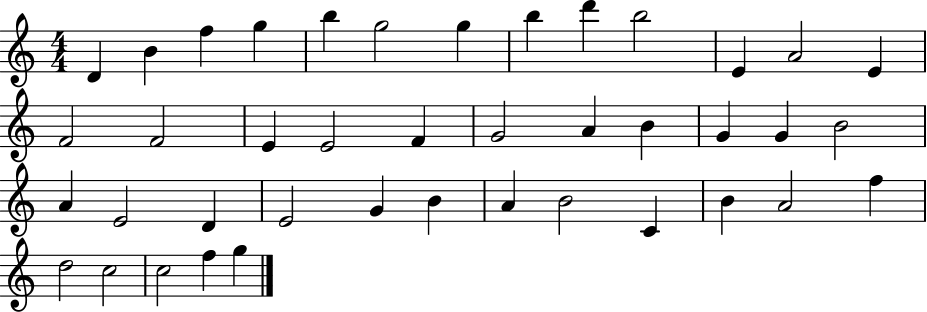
{
  \clef treble
  \numericTimeSignature
  \time 4/4
  \key c \major
  d'4 b'4 f''4 g''4 | b''4 g''2 g''4 | b''4 d'''4 b''2 | e'4 a'2 e'4 | \break f'2 f'2 | e'4 e'2 f'4 | g'2 a'4 b'4 | g'4 g'4 b'2 | \break a'4 e'2 d'4 | e'2 g'4 b'4 | a'4 b'2 c'4 | b'4 a'2 f''4 | \break d''2 c''2 | c''2 f''4 g''4 | \bar "|."
}